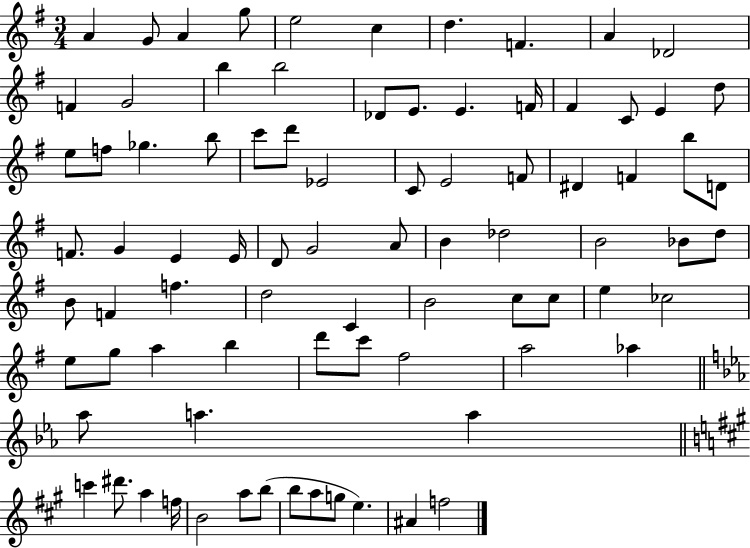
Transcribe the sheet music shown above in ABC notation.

X:1
T:
M:3/4
L:1/8
K:G
A2 G A2 g | e4 c2 | d3 =F3 | A2 _D4 |
=F2 G4 | b2 b4 | _D E3/2 E3 =F/2 | F2 C E2 d |
e =f _g3 b | c' d' _E4 | C E4 =F | ^D2 =F2 b =D |
=F3/2 G2 E2 E/2 | D G4 A | B2 _d4 | B4 _B d |
B =F2 =f3 | d4 C2 | B4 c c | e2 _c4 |
e g a2 b2 | d' c' f4 | a4 _a2 ||
K:Cm
a =a3 =a2 ||
K:A
=c'2 ^d'3/2 a2 =f/2 | B4 a (b | b a =g e3) | ^A2 =f4 |]